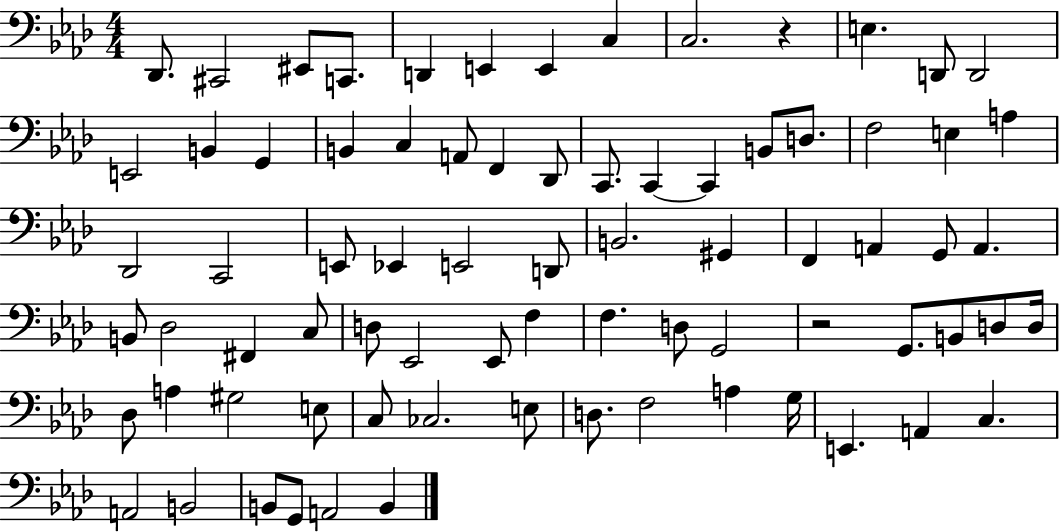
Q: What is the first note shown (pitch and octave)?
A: Db2